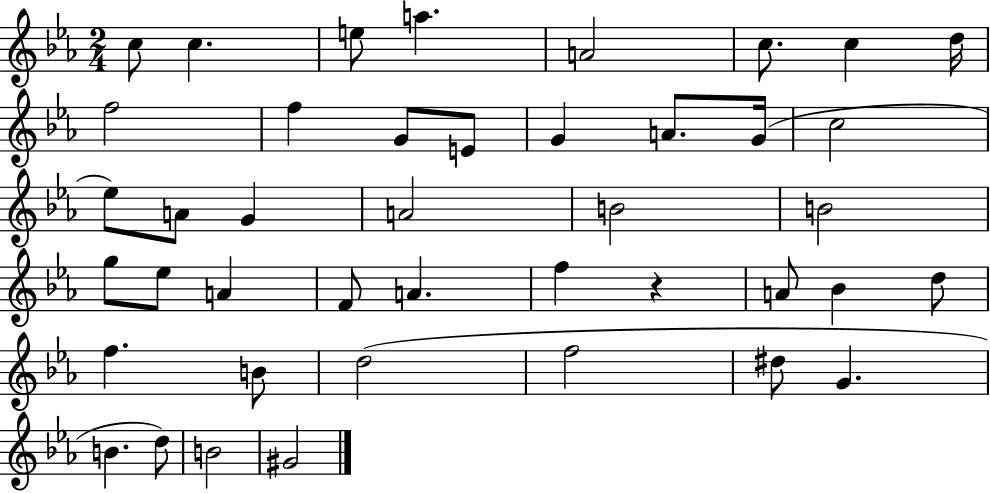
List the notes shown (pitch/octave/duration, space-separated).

C5/e C5/q. E5/e A5/q. A4/h C5/e. C5/q D5/s F5/h F5/q G4/e E4/e G4/q A4/e. G4/s C5/h Eb5/e A4/e G4/q A4/h B4/h B4/h G5/e Eb5/e A4/q F4/e A4/q. F5/q R/q A4/e Bb4/q D5/e F5/q. B4/e D5/h F5/h D#5/e G4/q. B4/q. D5/e B4/h G#4/h